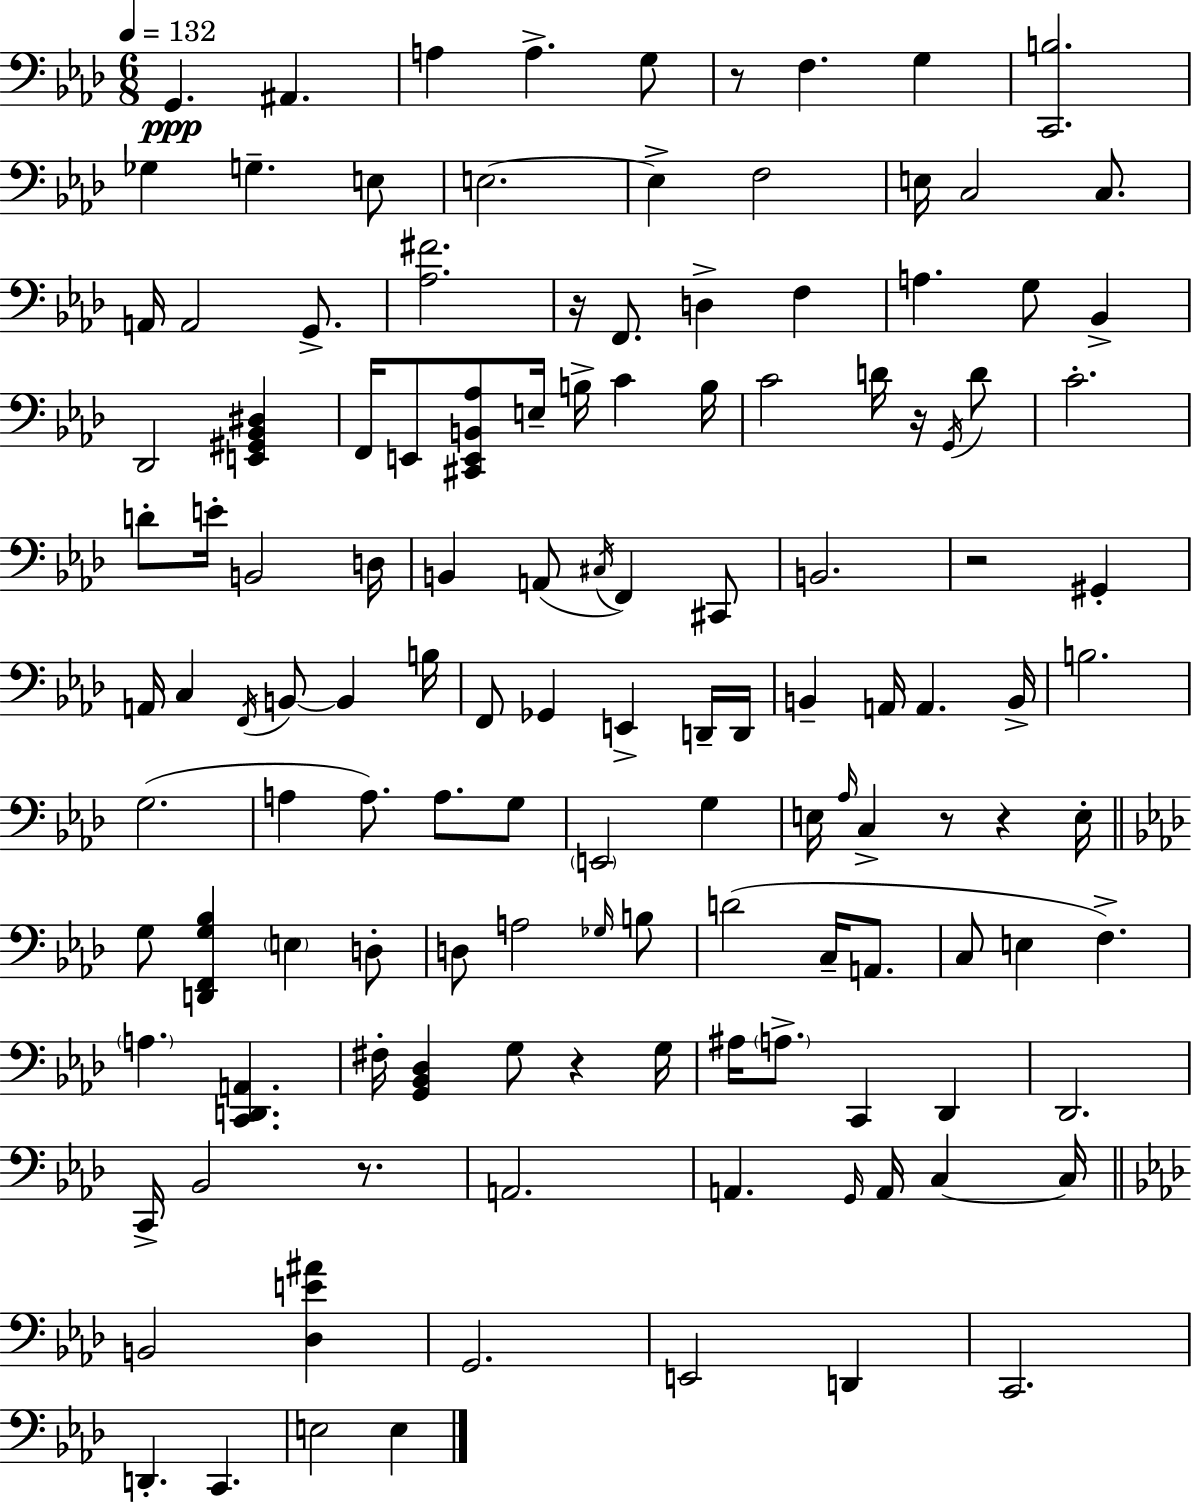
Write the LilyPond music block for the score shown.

{
  \clef bass
  \numericTimeSignature
  \time 6/8
  \key aes \major
  \tempo 4 = 132
  g,4.\ppp ais,4. | a4 a4.-> g8 | r8 f4. g4 | <c, b>2. | \break ges4 g4.-- e8 | e2.~ | e4-> f2 | e16 c2 c8. | \break a,16 a,2 g,8.-> | <aes fis'>2. | r16 f,8. d4-> f4 | a4. g8 bes,4-> | \break des,2 <e, gis, bes, dis>4 | f,16 e,8 <cis, e, b, aes>8 e16-- b16-> c'4 b16 | c'2 d'16 r16 \acciaccatura { g,16 } d'8 | c'2.-. | \break d'8-. e'16-. b,2 d16 | b,4 a,8( \acciaccatura { cis16 } f,4) cis,8 | b,2. | r2 gis,4-. | \break a,16 c4 \acciaccatura { f,16 } b,8~ b,4 b16 | f,8 ges,4 e,4-> d,16-- d,16 | b,4-- a,16 a,4. b,16-> | b2. | \break g2.( | a4 a8.) a8. g8 | \parenthesize e,2 g4 | e16 \grace { aes16 } c4-> r8 r4 e16-. | \break \bar "||" \break \key aes \major g8 <d, f, g bes>4 \parenthesize e4 d8-. | d8 a2 \grace { ges16 } b8 | d'2( c16-- a,8. | c8 e4 f4.->) | \break \parenthesize a4. <c, d, a,>4. | fis16-. <g, bes, des>4 g8 r4 g16 | ais16 \parenthesize a8.-> c,4 des,4 | des,2. | \break c,16-> bes,2 r8. | a,2. | a,4. \grace { g,16 } a,16 c4~ c16 | \bar "||" \break \key aes \major b,2 <des e' ais'>4 | g,2. | e,2 d,4 | c,2. | \break d,4.-. c,4. | e2 e4 | \bar "|."
}